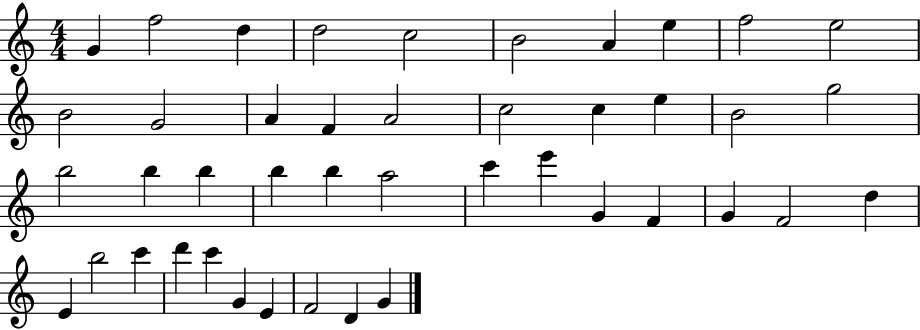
G4/q F5/h D5/q D5/h C5/h B4/h A4/q E5/q F5/h E5/h B4/h G4/h A4/q F4/q A4/h C5/h C5/q E5/q B4/h G5/h B5/h B5/q B5/q B5/q B5/q A5/h C6/q E6/q G4/q F4/q G4/q F4/h D5/q E4/q B5/h C6/q D6/q C6/q G4/q E4/q F4/h D4/q G4/q